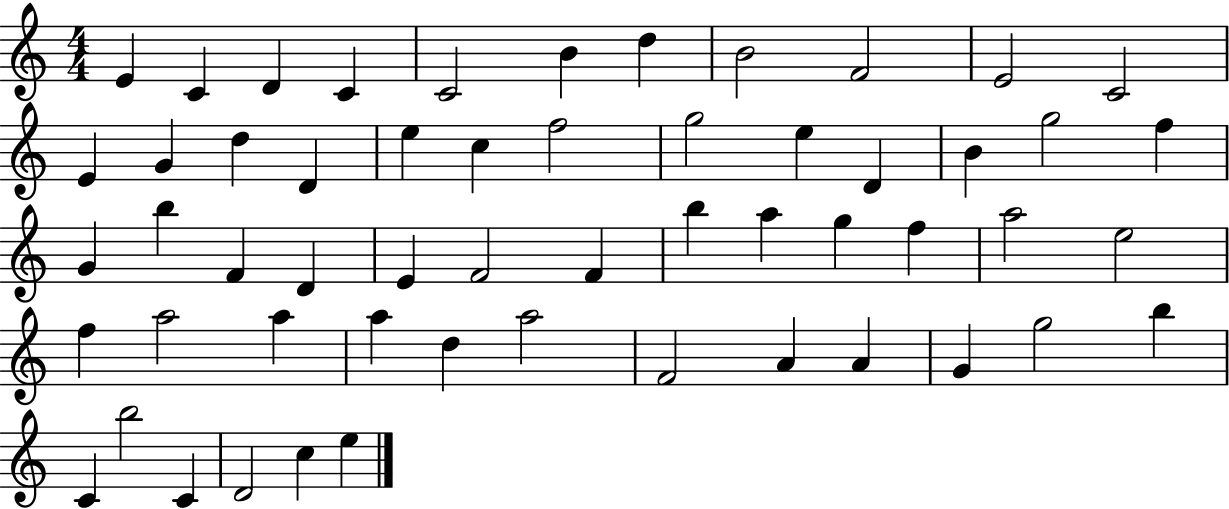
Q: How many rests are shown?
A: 0